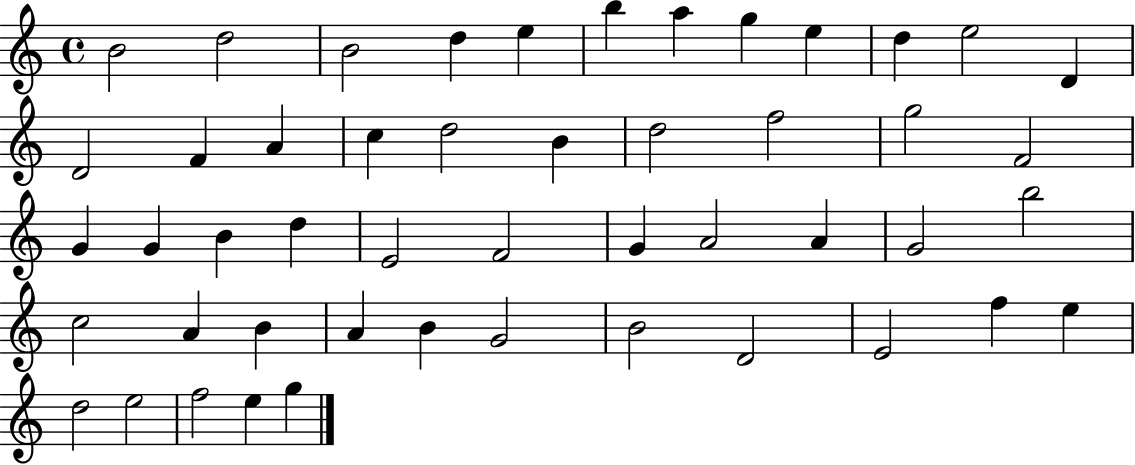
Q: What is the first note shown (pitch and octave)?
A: B4